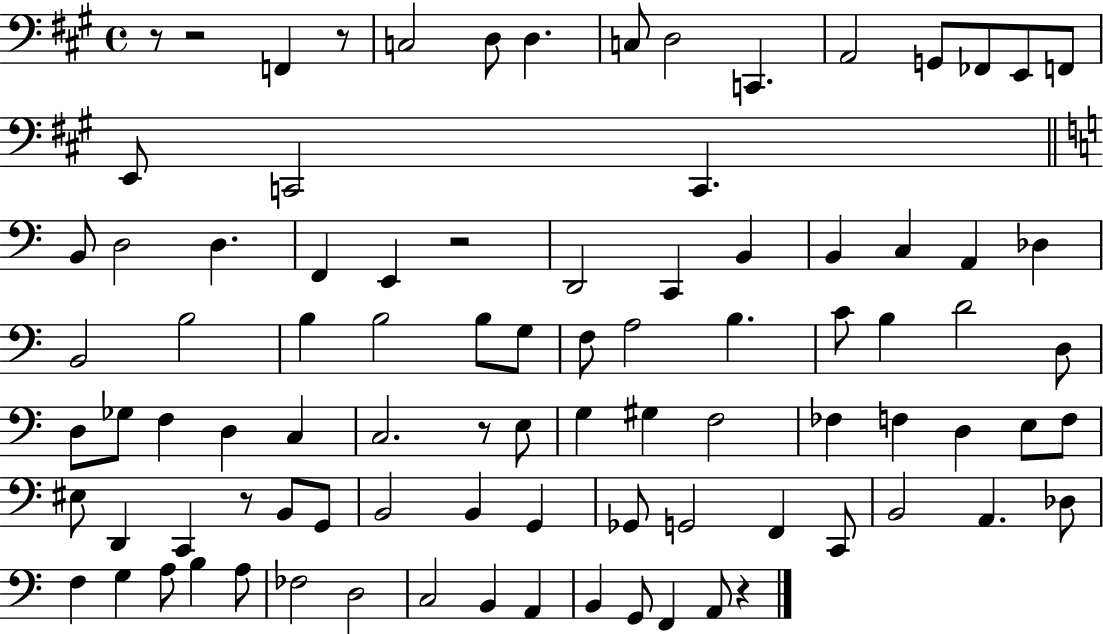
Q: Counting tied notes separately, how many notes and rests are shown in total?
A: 91